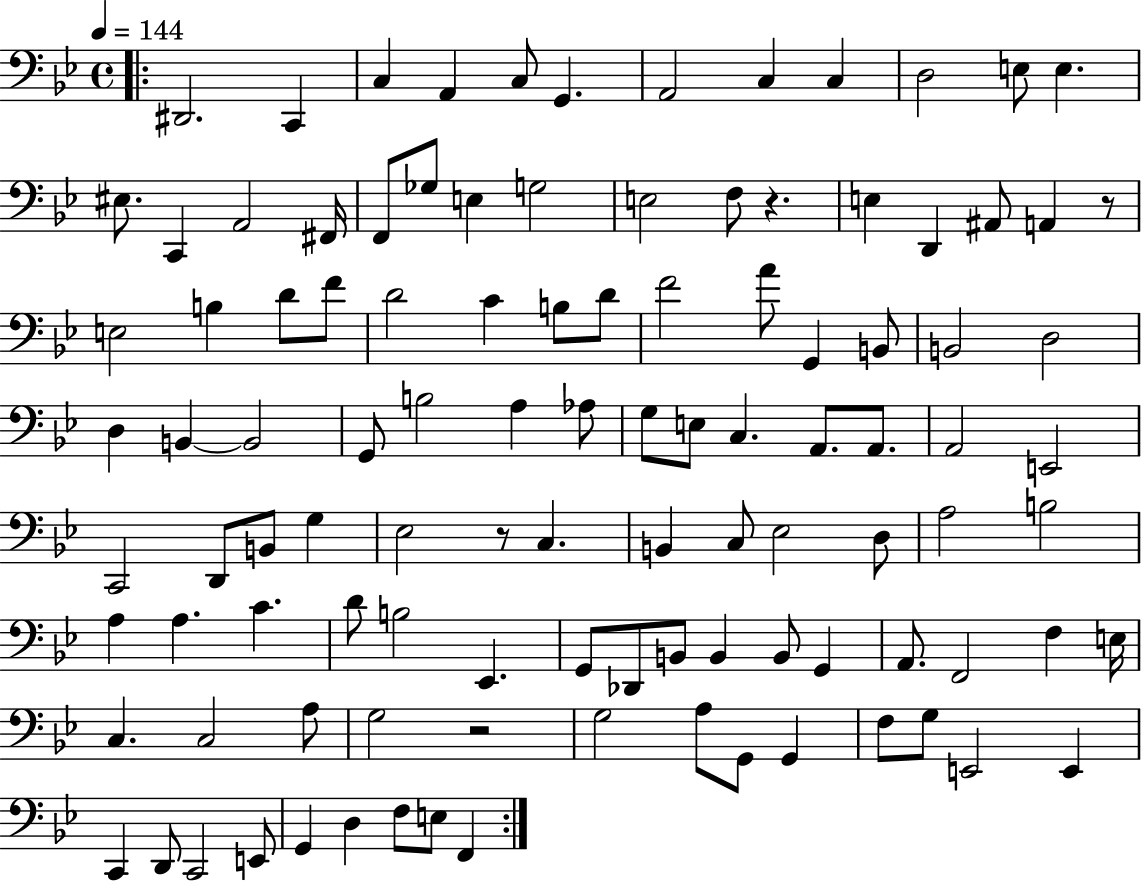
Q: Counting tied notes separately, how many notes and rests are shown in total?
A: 107